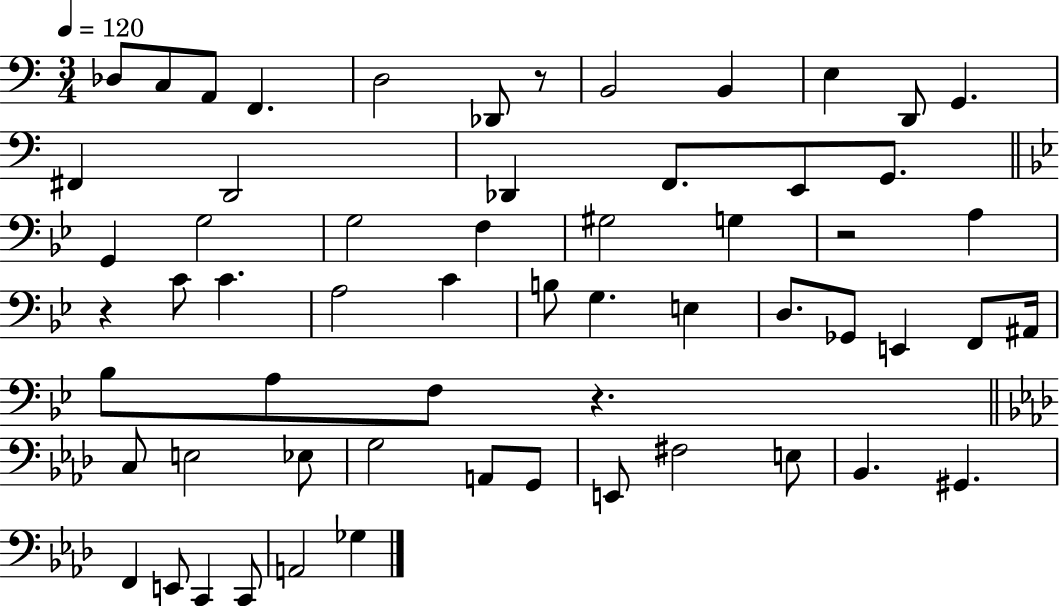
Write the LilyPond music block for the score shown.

{
  \clef bass
  \numericTimeSignature
  \time 3/4
  \key c \major
  \tempo 4 = 120
  des8 c8 a,8 f,4. | d2 des,8 r8 | b,2 b,4 | e4 d,8 g,4. | \break fis,4 d,2 | des,4 f,8. e,8 g,8. | \bar "||" \break \key g \minor g,4 g2 | g2 f4 | gis2 g4 | r2 a4 | \break r4 c'8 c'4. | a2 c'4 | b8 g4. e4 | d8. ges,8 e,4 f,8 ais,16 | \break bes8 a8 f8 r4. | \bar "||" \break \key aes \major c8 e2 ees8 | g2 a,8 g,8 | e,8 fis2 e8 | bes,4. gis,4. | \break f,4 e,8 c,4 c,8 | a,2 ges4 | \bar "|."
}